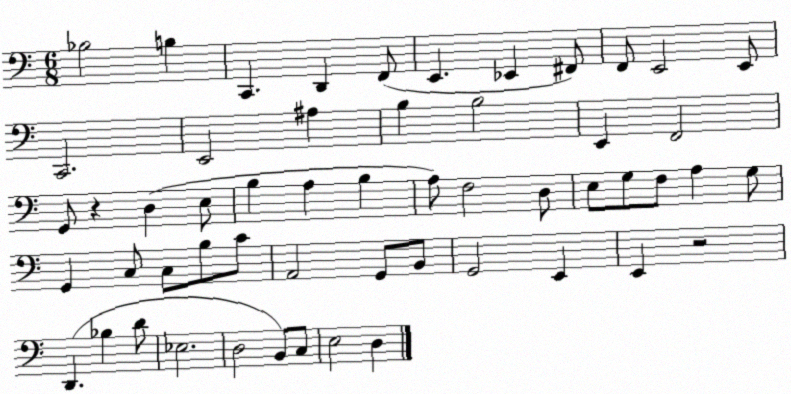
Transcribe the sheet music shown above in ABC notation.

X:1
T:
M:6/8
L:1/8
K:C clef=bass
_B,4 =B,2 | C,,3 D,,2 (F,, | E,,3 _E,,2 ^F,,) | F,, E,,4 E,, |
C,,6 | E,,4 ^A,2 | B,2 B,4 | E,,2 F,,4 |
G,, z2 (D,2 E, | B,2 A,2 B,2 | A,) F,4 D, | E, G, F, A,2 G, |
G,,2 C, C, B, C | A,,4 G,, B,, | G,,4 E,,2 | E,,2 z4 |
(D,,3 _B,2 D | _E,6 | D,4 B,,) C, | E,4 D,2 |]